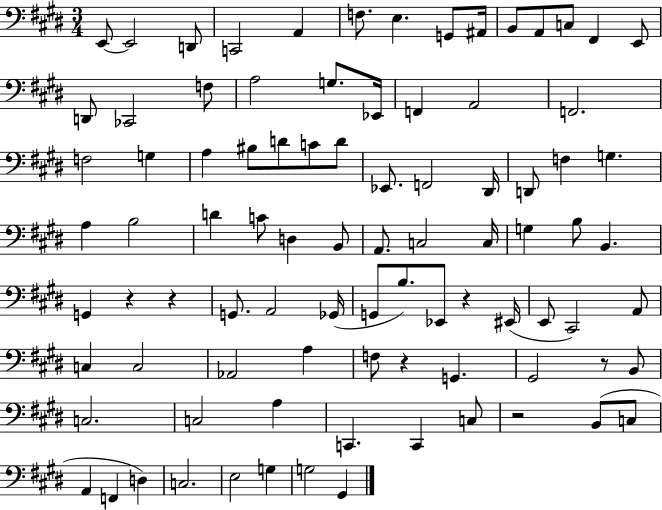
{
  \clef bass
  \numericTimeSignature
  \time 3/4
  \key e \major
  e,8~ e,2 d,8 | c,2 a,4 | f8. e4. g,8 ais,16 | b,8 a,8 c8 fis,4 e,8 | \break d,8 ces,2 f8 | a2 g8. ees,16 | f,4 a,2 | f,2. | \break f2 g4 | a4 bis8 d'8 c'8 d'8 | ees,8. f,2 dis,16 | d,8 f4 g4. | \break a4 b2 | d'4 c'8 d4 b,8 | a,8. c2 c16 | g4 b8 b,4. | \break g,4 r4 r4 | g,8. a,2 ges,16( | g,8 b8.) ees,8 r4 eis,16( | e,8 cis,2) a,8 | \break c4 c2 | aes,2 a4 | f8 r4 g,4. | gis,2 r8 b,8 | \break c2. | c2 a4 | c,4. c,4 c8 | r2 b,8( c8 | \break a,4 f,4 d4) | c2. | e2 g4 | g2 gis,4 | \break \bar "|."
}